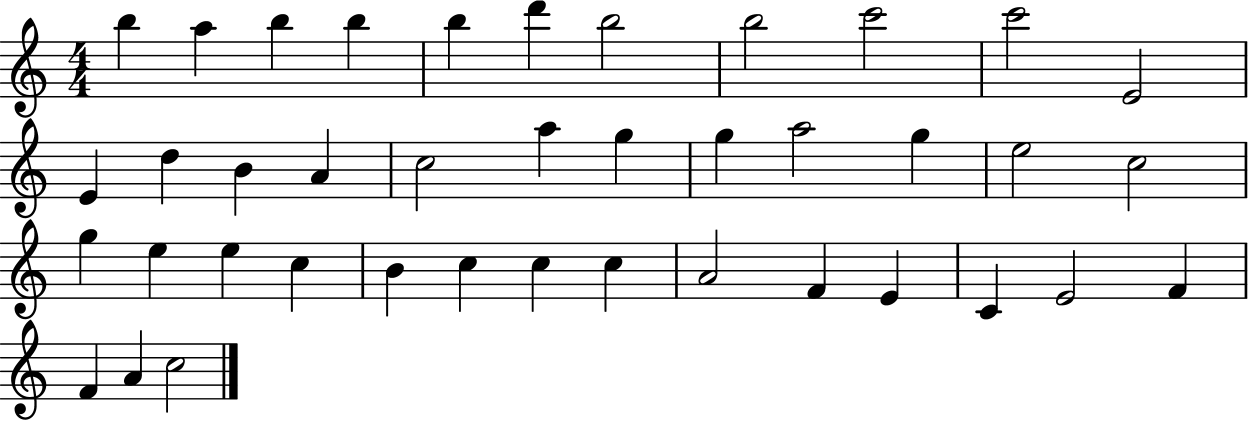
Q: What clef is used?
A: treble